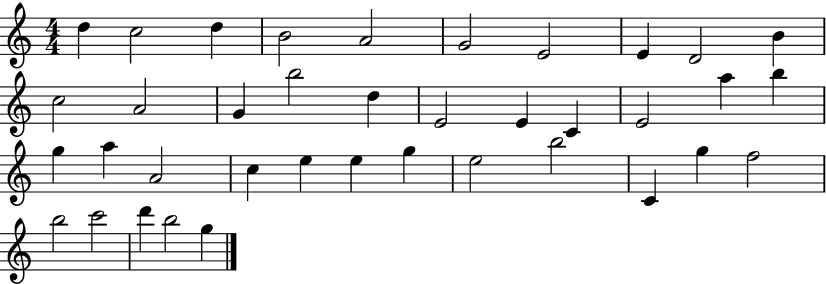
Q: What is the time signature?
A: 4/4